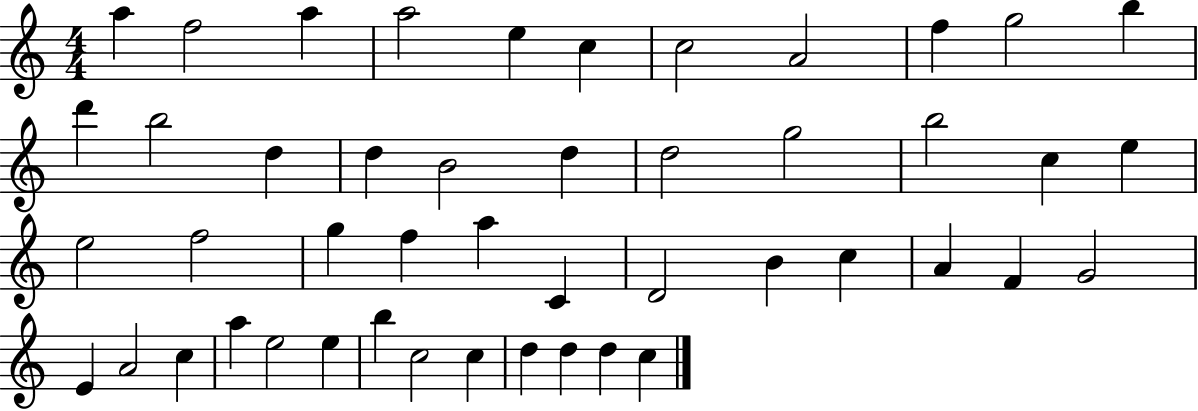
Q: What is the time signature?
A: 4/4